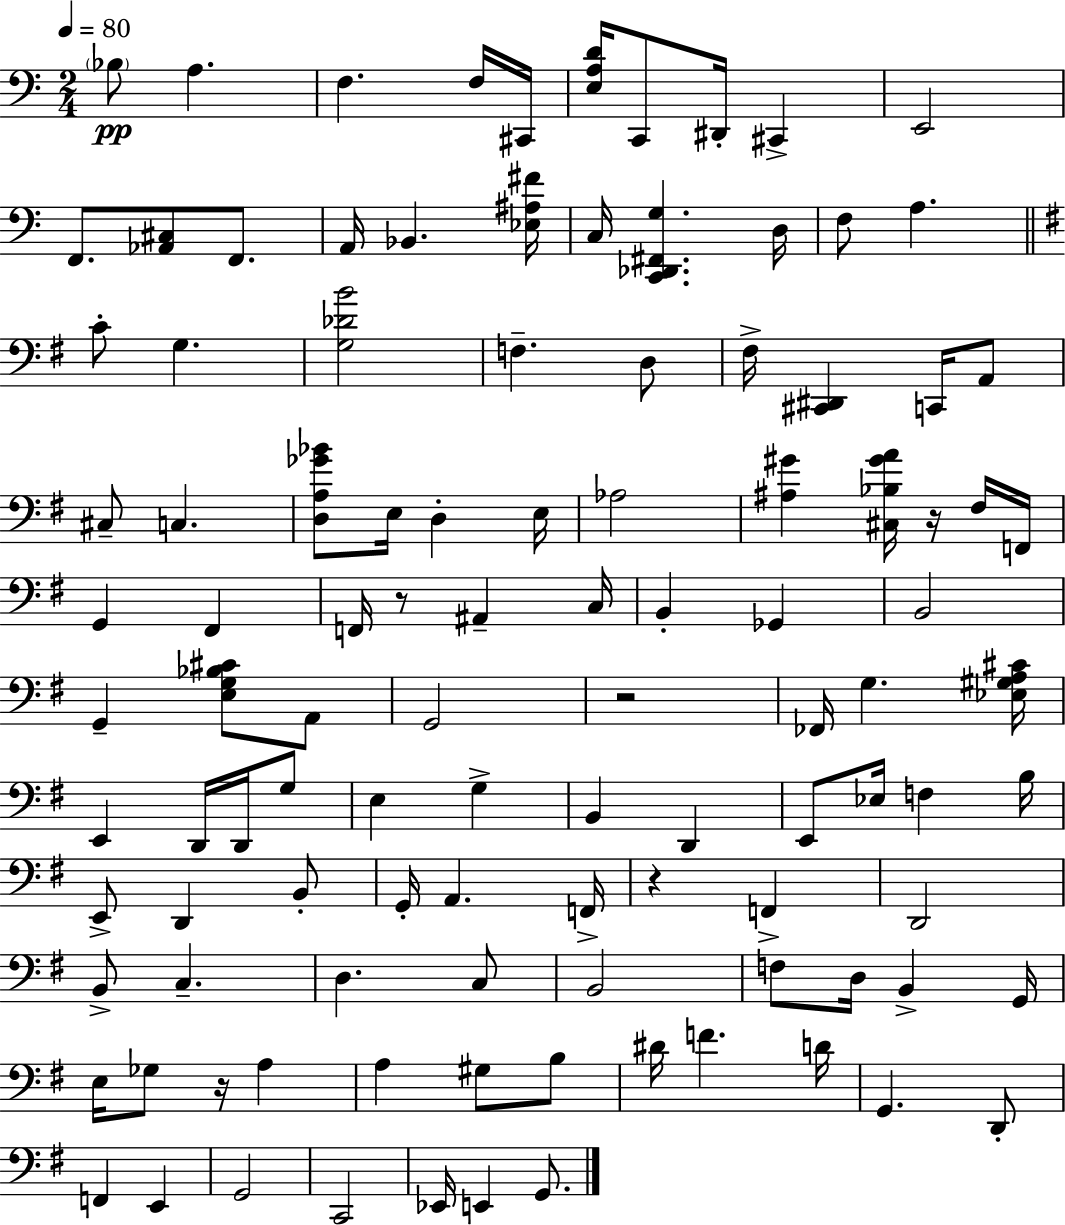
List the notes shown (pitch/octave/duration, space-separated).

Bb3/e A3/q. F3/q. F3/s C#2/s [E3,A3,D4]/s C2/e D#2/s C#2/q E2/h F2/e. [Ab2,C#3]/e F2/e. A2/s Bb2/q. [Eb3,A#3,F#4]/s C3/s [C2,Db2,F#2,G3]/q. D3/s F3/e A3/q. C4/e G3/q. [G3,Db4,B4]/h F3/q. D3/e F#3/s [C#2,D#2]/q C2/s A2/e C#3/e C3/q. [D3,A3,Gb4,Bb4]/e E3/s D3/q E3/s Ab3/h [A#3,G#4]/q [C#3,Bb3,G#4,A4]/s R/s F#3/s F2/s G2/q F#2/q F2/s R/e A#2/q C3/s B2/q Gb2/q B2/h G2/q [E3,G3,Bb3,C#4]/e A2/e G2/h R/h Fb2/s G3/q. [Eb3,G#3,A3,C#4]/s E2/q D2/s D2/s G3/e E3/q G3/q B2/q D2/q E2/e Eb3/s F3/q B3/s E2/e D2/q B2/e G2/s A2/q. F2/s R/q F2/q D2/h B2/e C3/q. D3/q. C3/e B2/h F3/e D3/s B2/q G2/s E3/s Gb3/e R/s A3/q A3/q G#3/e B3/e D#4/s F4/q. D4/s G2/q. D2/e F2/q E2/q G2/h C2/h Eb2/s E2/q G2/e.